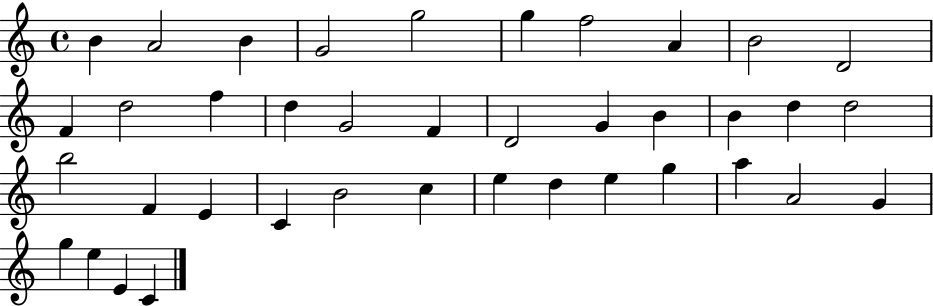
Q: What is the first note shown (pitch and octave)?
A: B4